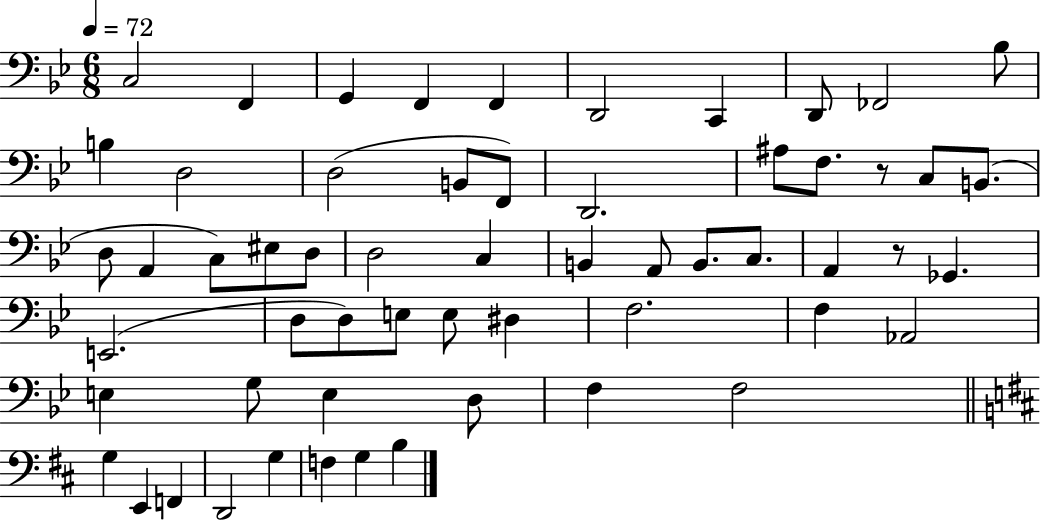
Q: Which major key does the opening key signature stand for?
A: Bb major